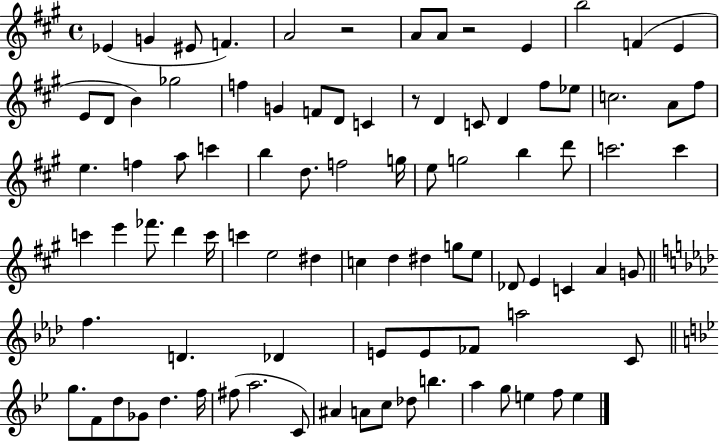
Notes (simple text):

Eb4/q G4/q E#4/e F4/q. A4/h R/h A4/e A4/e R/h E4/q B5/h F4/q E4/q E4/e D4/e B4/q Gb5/h F5/q G4/q F4/e D4/e C4/q R/e D4/q C4/e D4/q F#5/e Eb5/e C5/h. A4/e F#5/e E5/q. F5/q A5/e C6/q B5/q D5/e. F5/h G5/s E5/e G5/h B5/q D6/e C6/h. C6/q C6/q E6/q Fb6/e. D6/q C6/s C6/q E5/h D#5/q C5/q D5/q D#5/q G5/e E5/e Db4/e E4/q C4/q A4/q G4/e F5/q. D4/q. Db4/q E4/e E4/e Fb4/e A5/h C4/e G5/e. F4/e D5/e Gb4/e D5/q. F5/s F#5/e A5/h. C4/e A#4/q A4/e C5/e Db5/e B5/q. A5/q G5/e E5/q F5/e E5/q